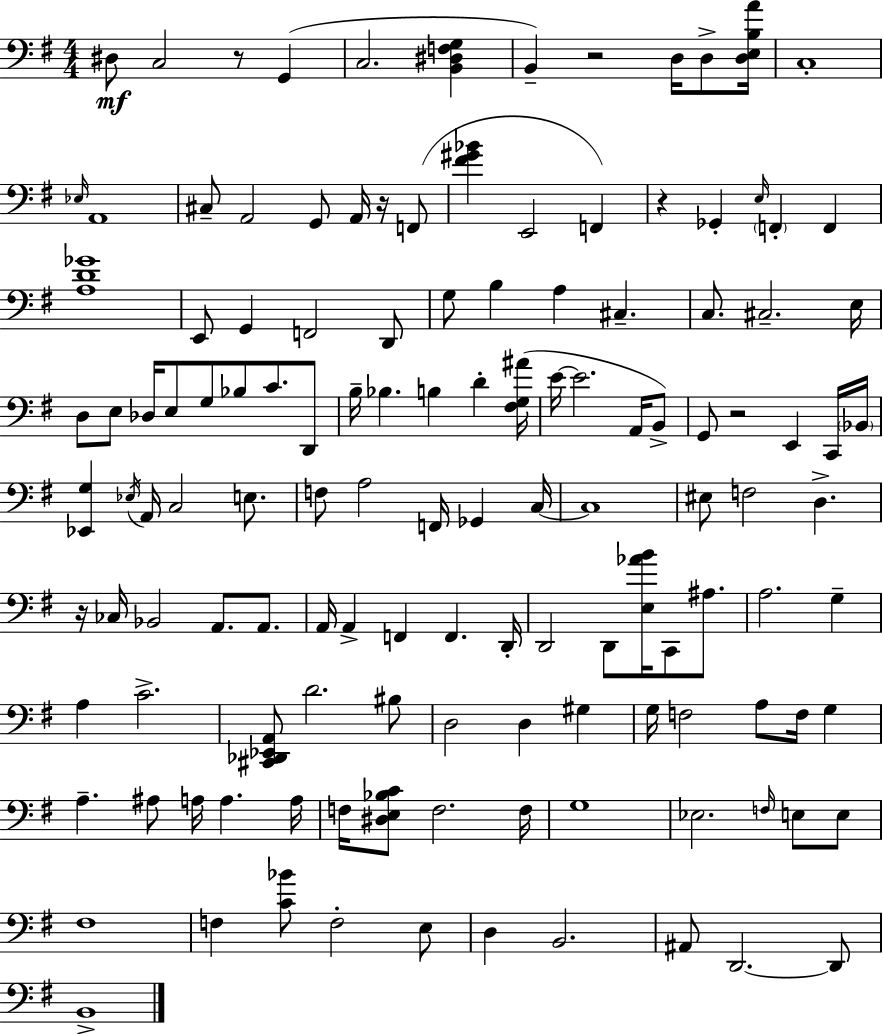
X:1
T:
M:4/4
L:1/8
K:Em clef=bass
!mf!^D, C,4 z (G,,2 | C,6 [B,,^D,=F,G,]2 | !tenuto!B,,2) z4 D,/2 !accent!D, [D,E,B,A]/2 | .C,8 |
{_E,/2} A,,8 | !tenuto!^C, A,,4 G,, A,,/2 z/2 (=F,, | [F^G_B]2 E,,4 =F,,2) | z2 ._G,,2 {E,/2} .=F,,2 =F,,2 |
[A,D_G]8 | E,, G,,2 =F,,4 D,, | G, B,2 A,2 !tenuto!^C,3 | C,3/2 !tenuto!^C,6 E,/2 |
D, E, _D,/2 E, G, _B, C3/2 =D,, | !tenuto!B,/2 _B,3 =B,2 .D2 ([F,G,^A]/2 | E/2- E6 A,,/2 !accent!B,,) | G,, z4 E,,2 C,,/2 _B,,/2 |
[_E,,G,]2 {/_E,/2} A,,/2 C,4 =E,3/2 | =F, A,4 =F,,/2 _G,,2 C,/2- | C,8 | ^E, =F,4 !accent!D,3 |
z/2 _C,/2 _B,,4 A,,3/2 A,,3/2 | A,,/2 !accent!A,,2 =F,,2 =F,,3 .D,,/2 | D,,4 D,, [E,_AB]/2 C,, ^A,3/2 | A,6 !tenuto!G,2 |
A,2 !accent!C6 | [^C,,_D,,_E,,A,,] =D6 ^B, | D,4 D,2 ^G,2 | G,/2 =F,4 A, =F,/2 G,2 |
!tenuto!A,3 ^A, =A,/2 =A,3 =A,/2 | =F,/2 [^D,E,_B,C] =F,6 =F,/2 | G,8 | _E,6 {=F,/2} =E, =E, |
F,8 | =F,2 [C_B] .=F,4 E, | D,2 B,,6 | ^A,, D,,6- D,, |
!accent!B,,8 |]